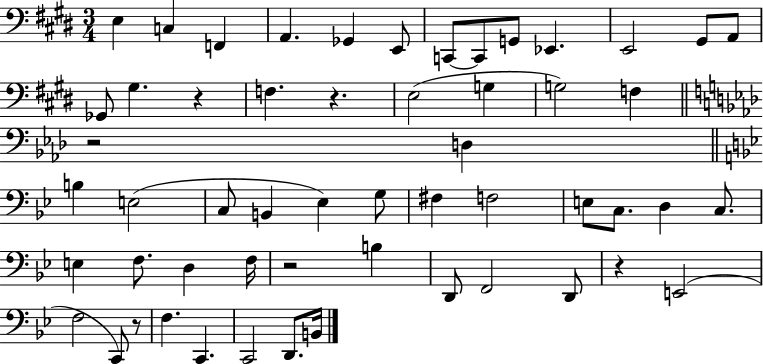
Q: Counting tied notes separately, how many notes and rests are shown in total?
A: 55